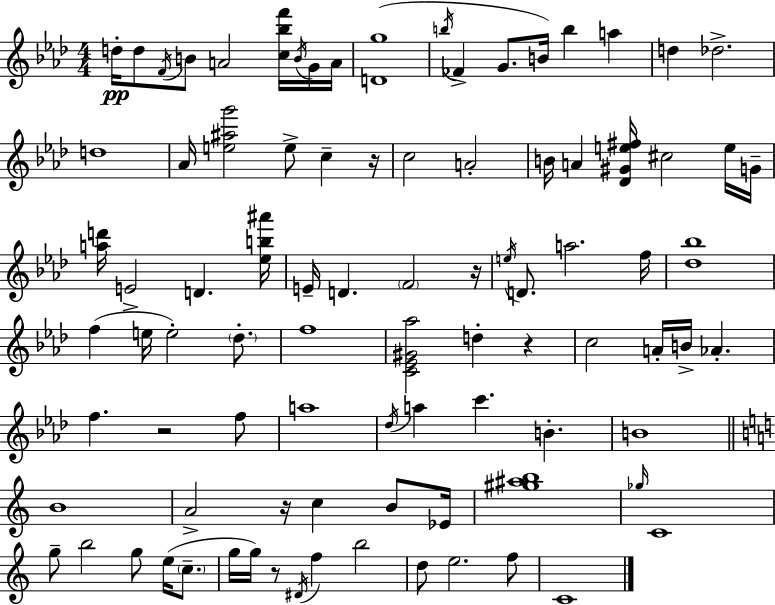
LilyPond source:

{
  \clef treble
  \numericTimeSignature
  \time 4/4
  \key aes \major
  d''16-.\pp d''8 \acciaccatura { f'16 } b'8 a'2 <c'' bes'' f'''>16 \acciaccatura { b'16 } g'16 a'16 | <d' g''>1( | \acciaccatura { b''16 } fes'4-> g'8. b'16) b''4 a''4 | d''4 des''2.-> | \break d''1 | aes'16 <e'' ais'' g'''>2 e''8-> c''4-- r16 | c''2 a'2-. | b'16 a'4 <des' gis' e'' fis''>16 cis''2 e''16 g'16-- | \break <a'' d'''>16 e'2-> d'4. <ees'' b'' ais'''>16 | e'16-- d'4. \parenthesize f'2 r16 | \acciaccatura { e''16 } d'8. a''2. f''16 | <des'' bes''>1 | \break f''4( e''16 e''2-.) \parenthesize des''8.-. | f''1 | <c' ees' gis' aes''>2 d''4-. r4 | c''2 a'16-. b'16-> aes'4.-. | \break f''4. r2 f''8 | a''1 | \acciaccatura { des''16 } a''4 c'''4. b'4.-. | b'1 | \break \bar "||" \break \key c \major b'1 | a'2-> r16 c''4 b'8 ees'16 | <gis'' ais'' b''>1 | \grace { ges''16 } c'1 | \break g''8-- b''2 g''8 e''16( \parenthesize c''8.-- | g''16 g''16) r8 \acciaccatura { dis'16 } f''4 b''2 | d''8 e''2. f''8 | c'1 | \break \bar "|."
}